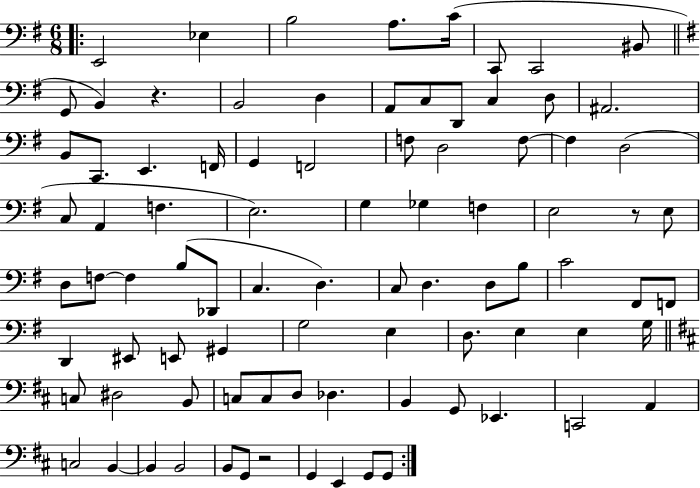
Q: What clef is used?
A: bass